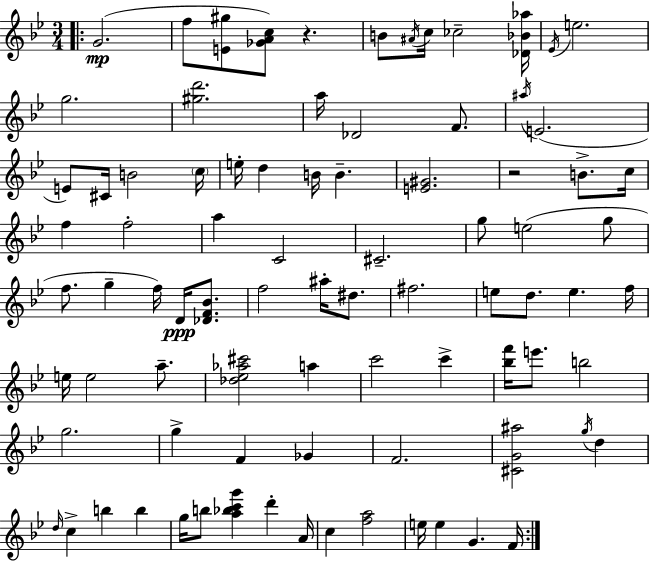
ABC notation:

X:1
T:
M:3/4
L:1/8
K:Gm
|: (!mp!G6 | f [=E^g] [_GAc]) z3 | =B {/^A/2} c/2 !tenuto!_c4 [_D_B_a]/2 | {/E/2} =e6 |
g6 | [^gd']6 | a/2 _D4 F3/2 | {/^a/2} (=E6 |
=E) ^C/2 =B4 =c/2 | .=e/2 d2 =B/2 !tenuto!=B3 | [=E^G]6 | z4 !accent!=B3/2 c/2 |
f2 .f4 | a2 C4 | !tenuto!^C6 | g (=e4 g |
f3/2 !tenuto!g2 f/2) !ppp!D/2 [_DFB]3/2 | f4 .^a/2 ^d3/2 | ^f6 | =e d3/2 =e3 f/2 |
=e/2 =e4 !tenuto!a3/2 | [_de_a^c']4 =a2 | c'4 !accent!c'2 | [bf']/2 =e'3/2 =b4 |
g6 | !accent!g2 F2 _G2 | F6 | [^CG^a]4 {/g/2} d2 |
{d/2} !accent!c2 =b2 =b2 | g/2 =b [a_bc'g']2 .d'2 A/2 | c2 [fa]4 | =e/2 =e2 G3 F/2 :|